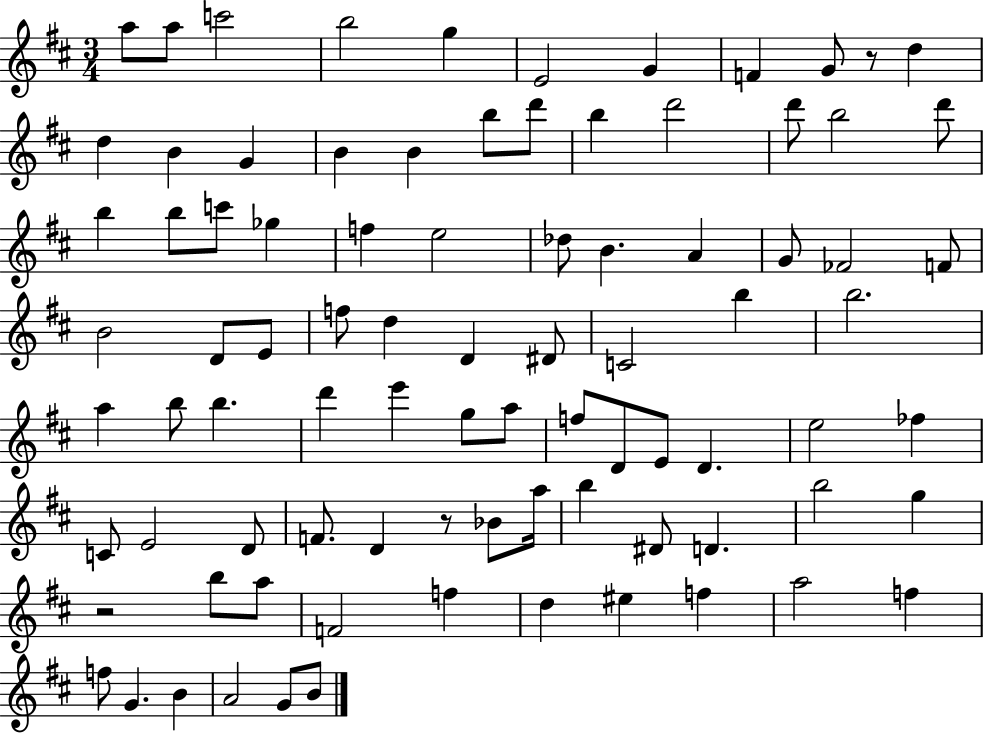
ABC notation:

X:1
T:
M:3/4
L:1/8
K:D
a a =c'4 | b4 g2 | E4 G2 | =F2 G z d2 |
d2 B2 G2 | B2 B2 b d' | b2 d'4 | d' b4 d' |
b2 b =c' _g2 | =f2 e4 | _d B3 A2 | G _F4 =F |
B4 D E | =f d2 D2 ^D | =C4 b2 | b6 |
a2 b b3 | d'2 e'2 g a | =f D E D3 | e4 _f2 |
=C E4 D | =F3/2 D2 z _B a/2 | b2 ^D =D3 | b4 g2 |
z4 b a | =F4 =f2 | d2 ^e2 =f2 | a4 =f2 |
=f G3 B2 | A4 G B |]